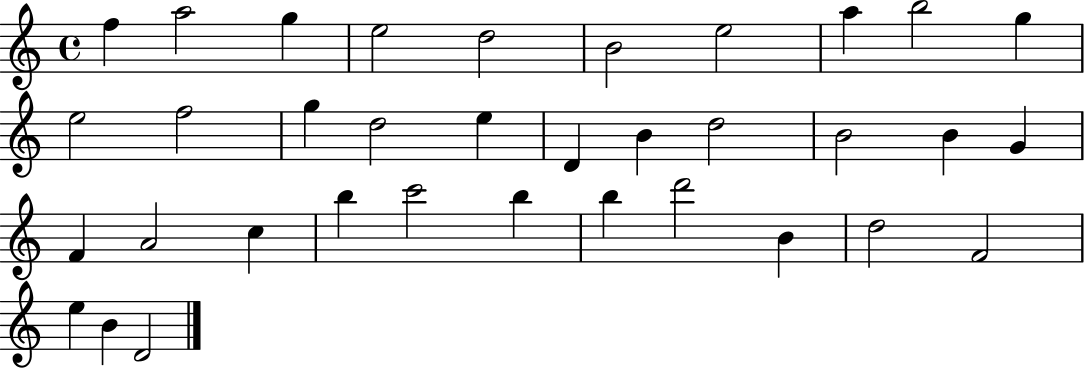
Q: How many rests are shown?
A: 0